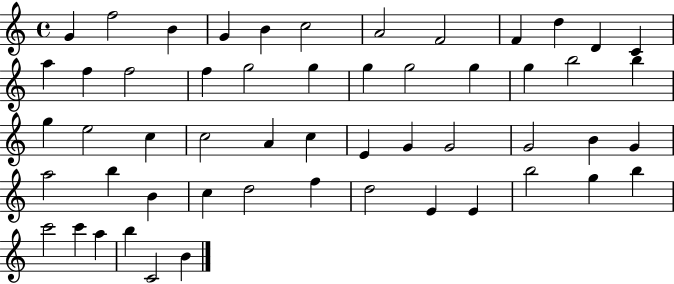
X:1
T:
M:C
L:1/8
K:C
G2 f4 B2 | G2 B2 c4 | A4 F4 | F2 d2 D2 C2 |
a2 f2 f4 | f2 g4 g2 | g2 g4 g2 | g2 b4 b2 |
g2 e4 c2 | c4 A2 c2 | E2 G2 G4 | G4 B2 G2 |
a4 b2 B2 | c2 d4 f2 | d4 E2 E2 | b4 g2 b2 |
c'4 c'2 a2 | b2 C4 B2 |]